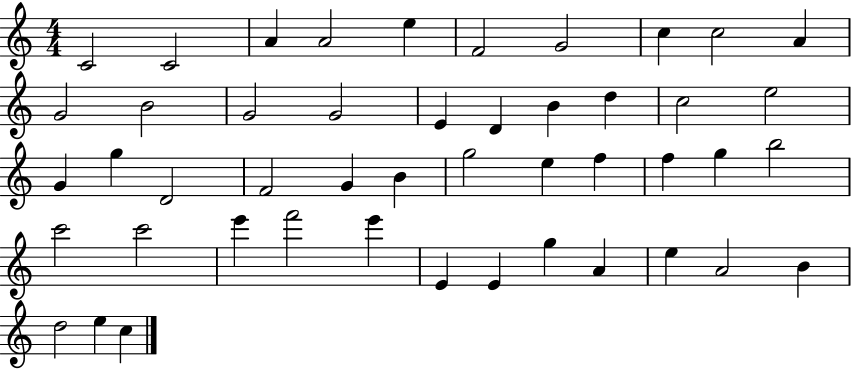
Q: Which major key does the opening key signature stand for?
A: C major